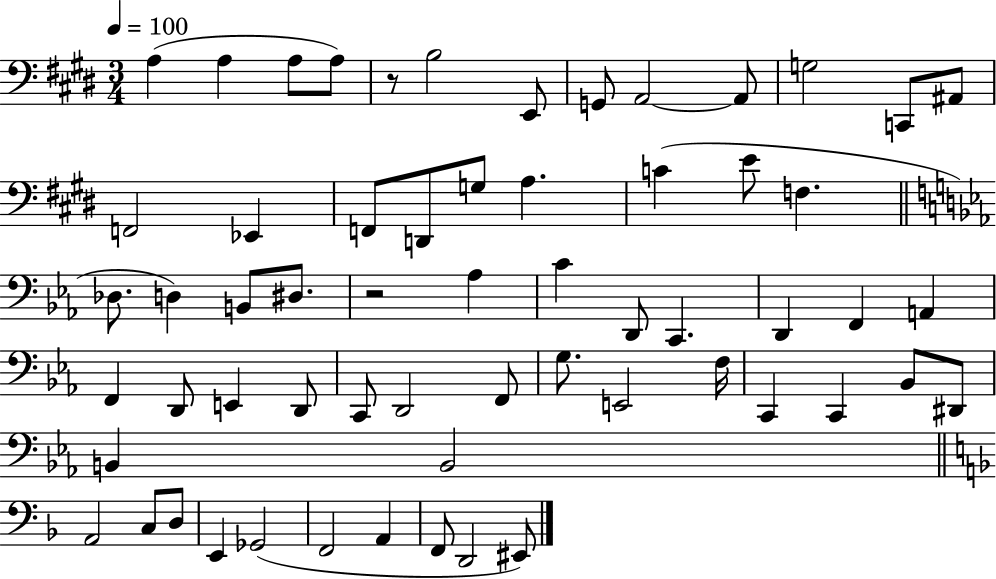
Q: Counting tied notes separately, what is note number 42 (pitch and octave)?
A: F3